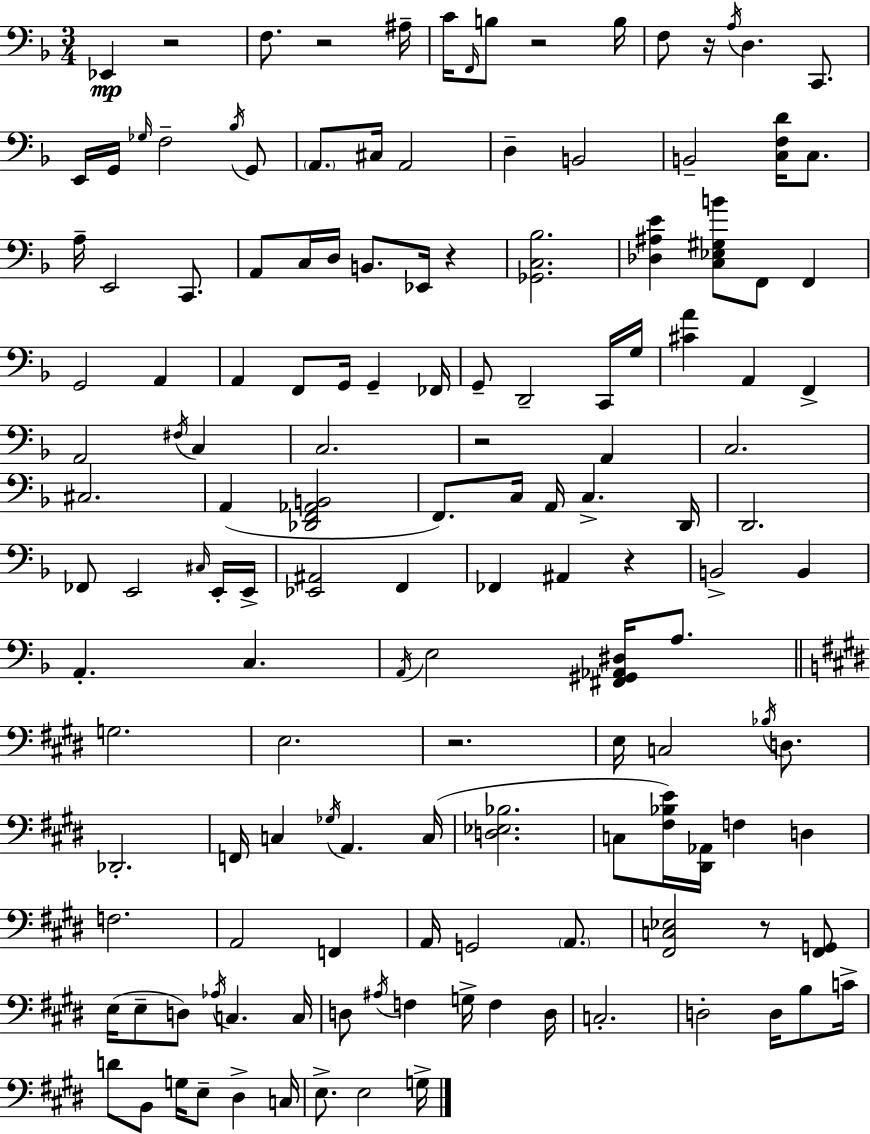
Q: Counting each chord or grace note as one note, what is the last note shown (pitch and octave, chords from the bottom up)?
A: G3